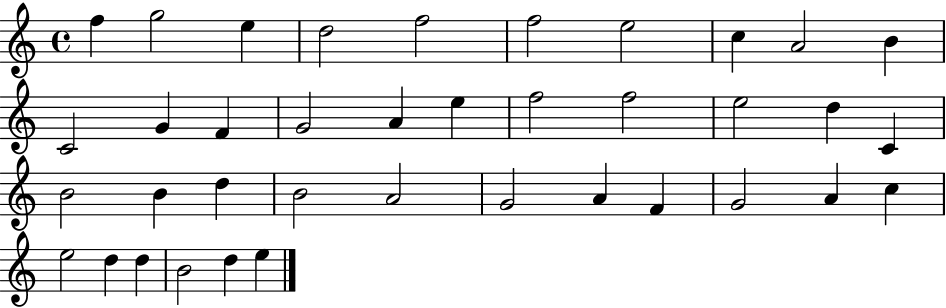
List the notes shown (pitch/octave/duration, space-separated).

F5/q G5/h E5/q D5/h F5/h F5/h E5/h C5/q A4/h B4/q C4/h G4/q F4/q G4/h A4/q E5/q F5/h F5/h E5/h D5/q C4/q B4/h B4/q D5/q B4/h A4/h G4/h A4/q F4/q G4/h A4/q C5/q E5/h D5/q D5/q B4/h D5/q E5/q